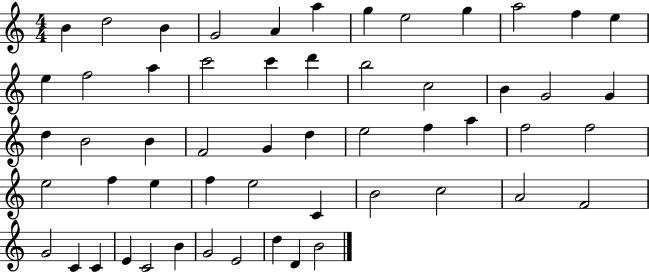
X:1
T:
M:4/4
L:1/8
K:C
B2 d4 B2 | G4 A2 a2 | g2 e4 g2 | a4 f2 e2 |
e2 f4 a2 | c'4 c'2 d'2 | b4 c4 | B2 G4 G2 |
d2 B4 B2 | F4 G2 d2 | e4 f2 a2 | f4 f4 |
e4 f2 e2 | f2 e4 C2 | B4 c4 | A4 F4 |
G4 C2 C2 | E2 C4 B2 | G4 E4 | d2 D2 B4 |]